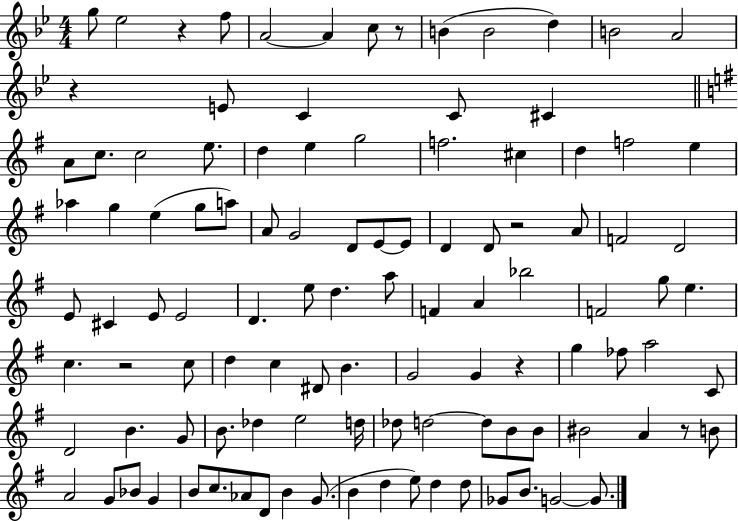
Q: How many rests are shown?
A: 7